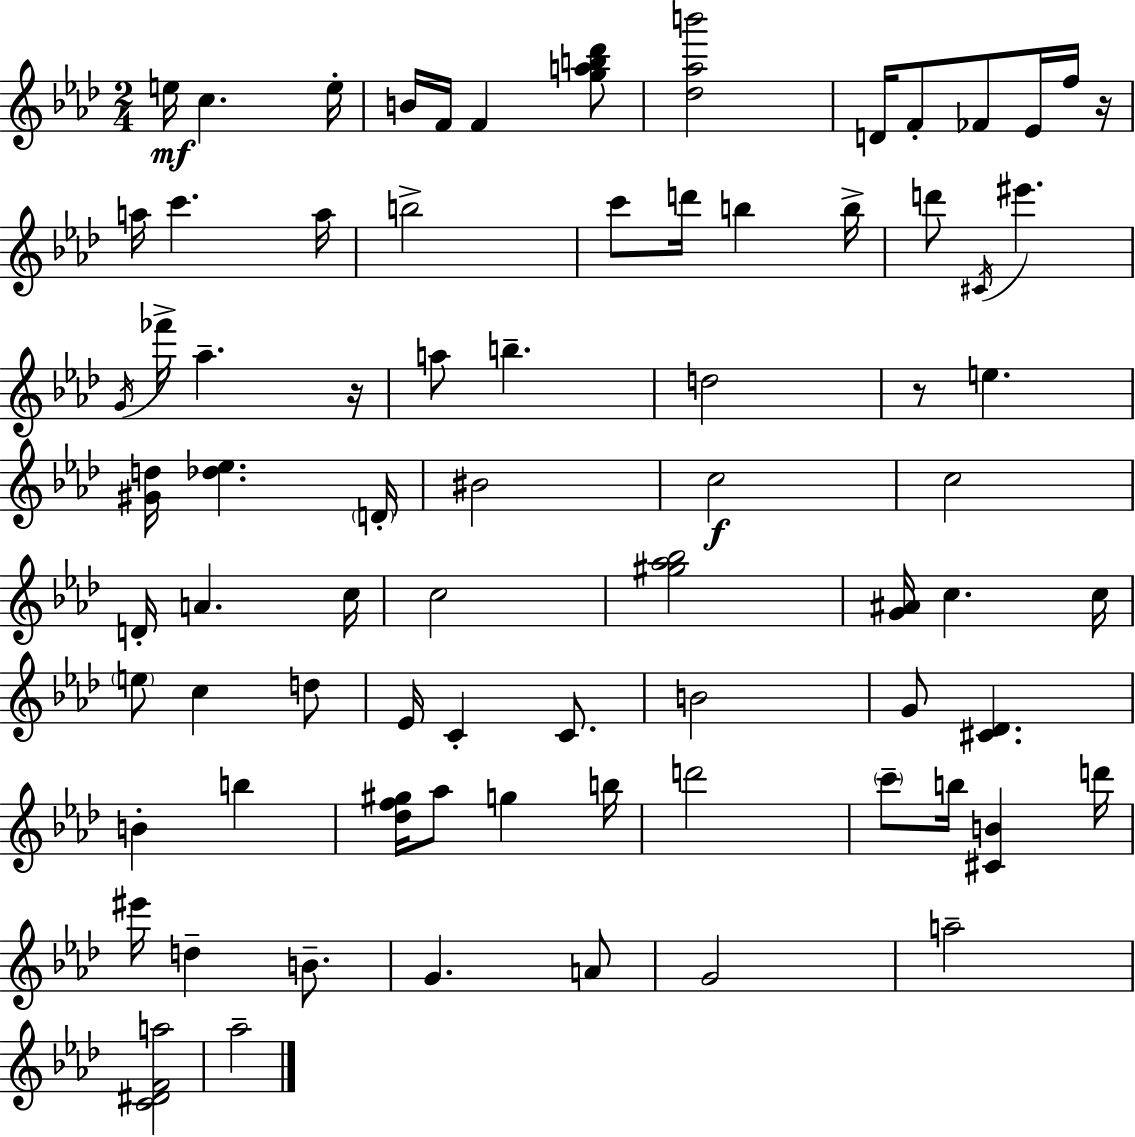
{
  \clef treble
  \numericTimeSignature
  \time 2/4
  \key aes \major
  e''16\mf c''4. e''16-. | b'16 f'16 f'4 <g'' a'' b'' des'''>8 | <des'' aes'' b'''>2 | d'16 f'8-. fes'8 ees'16 f''16 r16 | \break a''16 c'''4. a''16 | b''2-> | c'''8 d'''16 b''4 b''16-> | d'''8 \acciaccatura { cis'16 } eis'''4. | \break \acciaccatura { g'16 } fes'''16-> aes''4.-- r16 | a''8 b''4.-- | d''2 | r8 e''4. | \break <gis' d''>16 <des'' ees''>4. \parenthesize d'16-. | bis'2 | c''2\f | c''2 | \break d'16-. a'4. c''16 | c''2 | <gis'' aes'' bes''>2 | <g' ais'>16 c''4. c''16 | \break \parenthesize e''8 c''4 d''8 | ees'16 c'4-. c'8. | b'2 | g'8 <cis' des'>4. | \break b'4-. b''4 | <des'' f'' gis''>16 aes''8 g''4 b''16 | d'''2 | \parenthesize c'''8-- b''16 <cis' b'>4 d'''16 | \break eis'''16 d''4-- b'8.-- | g'4. a'8 | g'2 | a''2-- | \break <c' dis' f' a''>2 | aes''2-- | \bar "|."
}